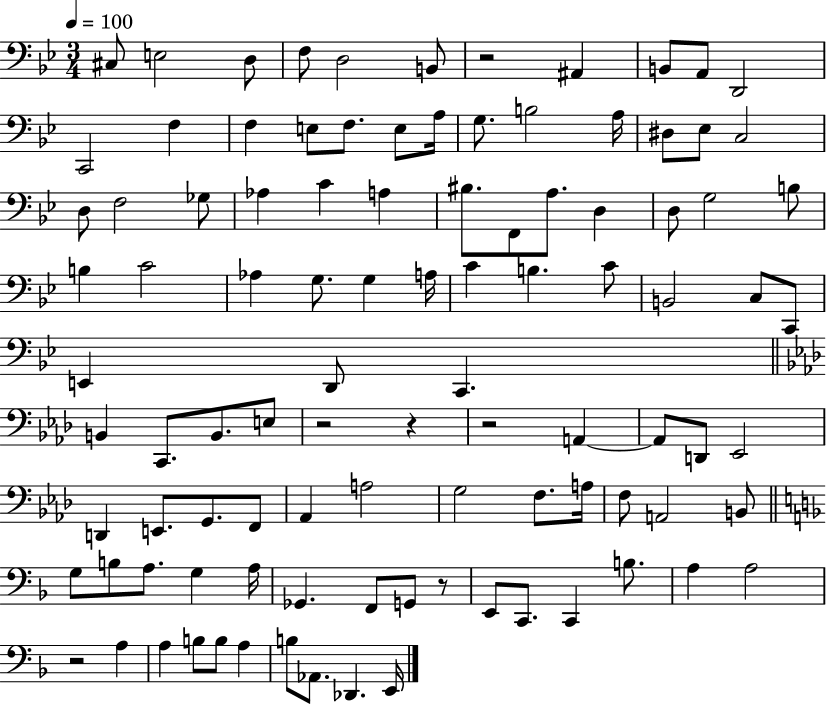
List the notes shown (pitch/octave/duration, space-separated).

C#3/e E3/h D3/e F3/e D3/h B2/e R/h A#2/q B2/e A2/e D2/h C2/h F3/q F3/q E3/e F3/e. E3/e A3/s G3/e. B3/h A3/s D#3/e Eb3/e C3/h D3/e F3/h Gb3/e Ab3/q C4/q A3/q B#3/e. F2/e A3/e. D3/q D3/e G3/h B3/e B3/q C4/h Ab3/q G3/e. G3/q A3/s C4/q B3/q. C4/e B2/h C3/e C2/e E2/q D2/e C2/q. B2/q C2/e. B2/e. E3/e R/h R/q R/h A2/q A2/e D2/e Eb2/h D2/q E2/e. G2/e. F2/e Ab2/q A3/h G3/h F3/e. A3/s F3/e A2/h B2/e G3/e B3/e A3/e. G3/q A3/s Gb2/q. F2/e G2/e R/e E2/e C2/e. C2/q B3/e. A3/q A3/h R/h A3/q A3/q B3/e B3/e A3/q B3/e Ab2/e. Db2/q. E2/s